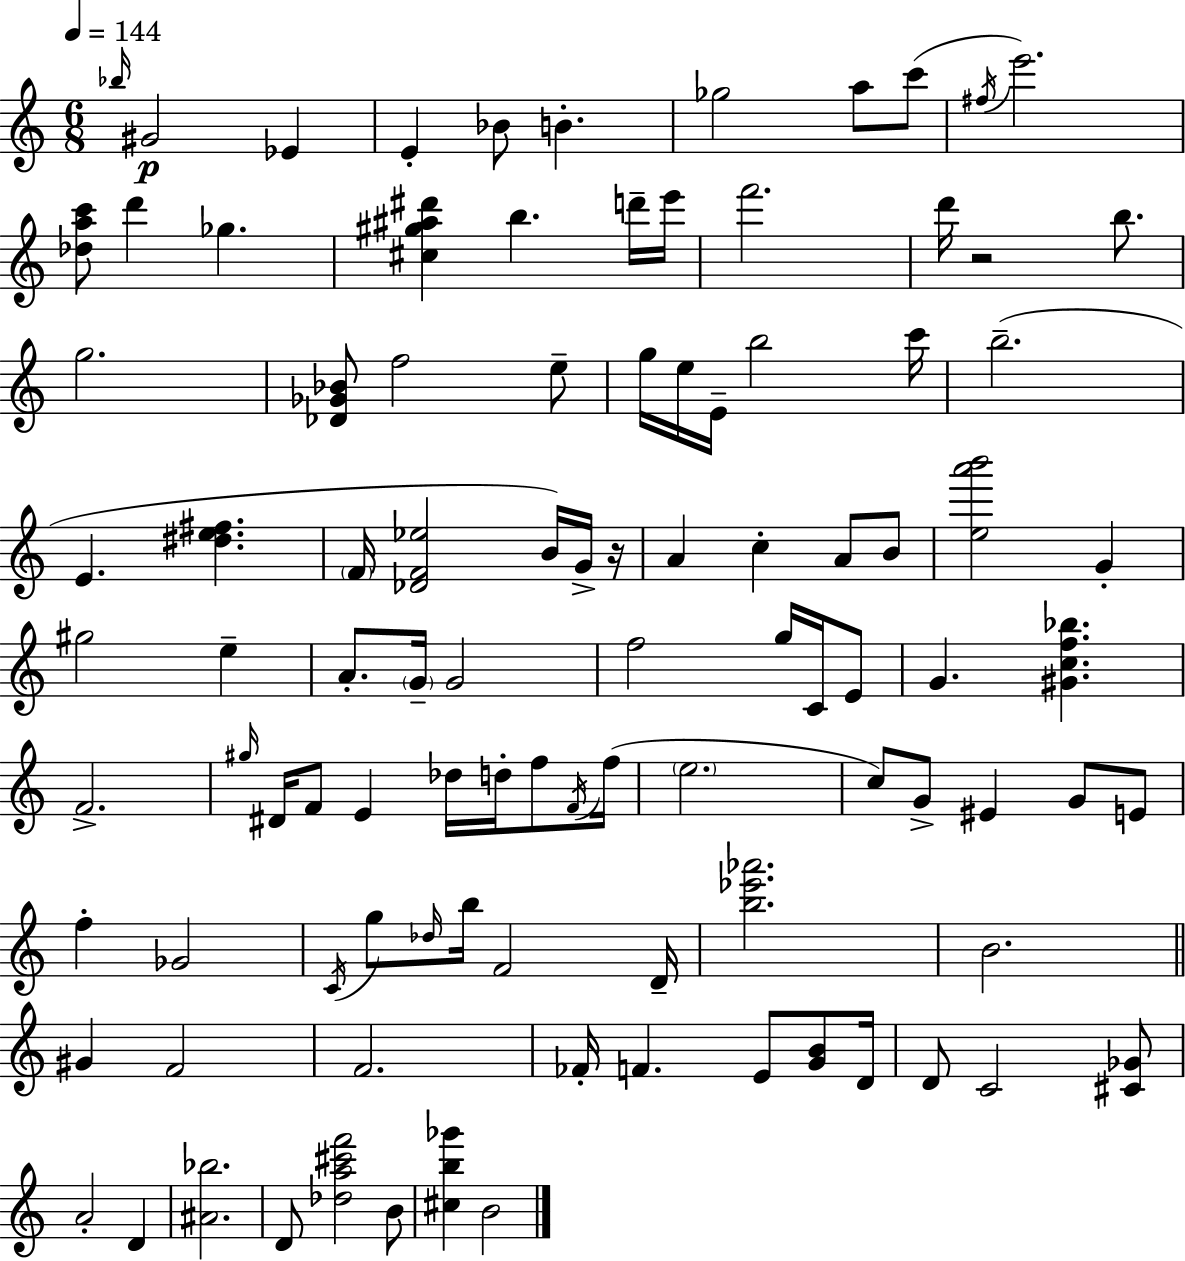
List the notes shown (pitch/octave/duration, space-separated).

{Bb5/s} G#4/h Eb4/q E4/q Bb4/e B4/q. Gb5/h A5/e C6/e {F#5/s} E6/h. [Db5,A5,C6]/e D6/q Gb5/q. [C#5,G#5,A#5,D#6]/q B5/q. D6/s E6/s F6/h. D6/s R/h B5/e. G5/h. [Db4,Gb4,Bb4]/e F5/h E5/e G5/s E5/s E4/s B5/h C6/s B5/h. E4/q. [D#5,E5,F#5]/q. F4/s [Db4,F4,Eb5]/h B4/s G4/s R/s A4/q C5/q A4/e B4/e [E5,A6,B6]/h G4/q G#5/h E5/q A4/e. G4/s G4/h F5/h G5/s C4/s E4/e G4/q. [G#4,C5,F5,Bb5]/q. F4/h. {G#5/s} D#4/s F4/e E4/q Db5/s D5/s F5/e {F4/s} F5/s E5/h. C5/e G4/e E#4/q G4/e E4/e F5/q Gb4/h {C4/s} G5/e {Db5/s} B5/s F4/h D4/s [B5,Eb6,Ab6]/h. B4/h. G#4/q F4/h F4/h. Fb4/s F4/q. E4/e [G4,B4]/e D4/s D4/e C4/h [C#4,Gb4]/e A4/h D4/q [A#4,Bb5]/h. D4/e [Db5,A5,C#6,F6]/h B4/e [C#5,B5,Gb6]/q B4/h